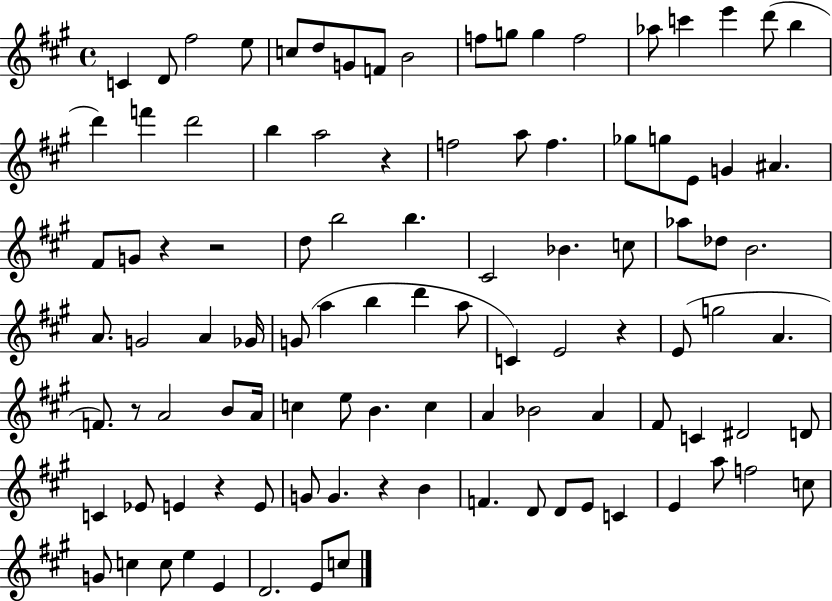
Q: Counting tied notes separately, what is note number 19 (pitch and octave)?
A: D6